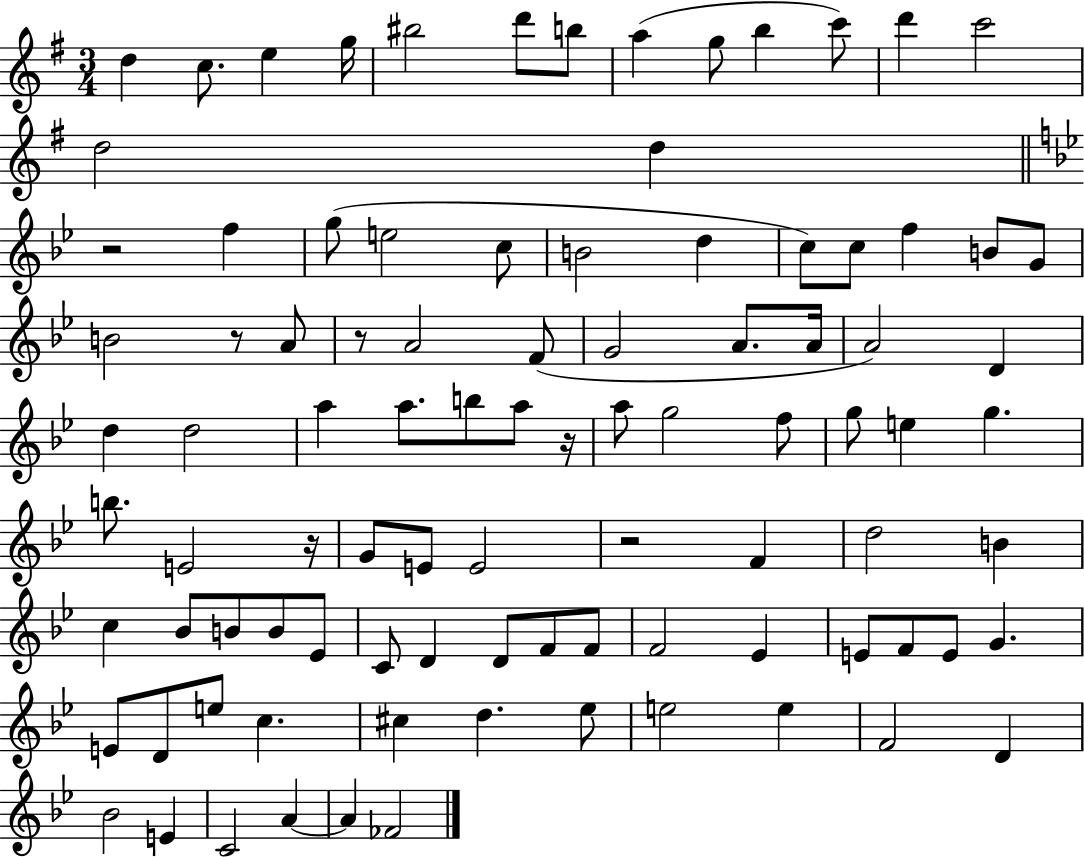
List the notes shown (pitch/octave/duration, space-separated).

D5/q C5/e. E5/q G5/s B#5/h D6/e B5/e A5/q G5/e B5/q C6/e D6/q C6/h D5/h D5/q R/h F5/q G5/e E5/h C5/e B4/h D5/q C5/e C5/e F5/q B4/e G4/e B4/h R/e A4/e R/e A4/h F4/e G4/h A4/e. A4/s A4/h D4/q D5/q D5/h A5/q A5/e. B5/e A5/e R/s A5/e G5/h F5/e G5/e E5/q G5/q. B5/e. E4/h R/s G4/e E4/e E4/h R/h F4/q D5/h B4/q C5/q Bb4/e B4/e B4/e Eb4/e C4/e D4/q D4/e F4/e F4/e F4/h Eb4/q E4/e F4/e E4/e G4/q. E4/e D4/e E5/e C5/q. C#5/q D5/q. Eb5/e E5/h E5/q F4/h D4/q Bb4/h E4/q C4/h A4/q A4/q Fb4/h